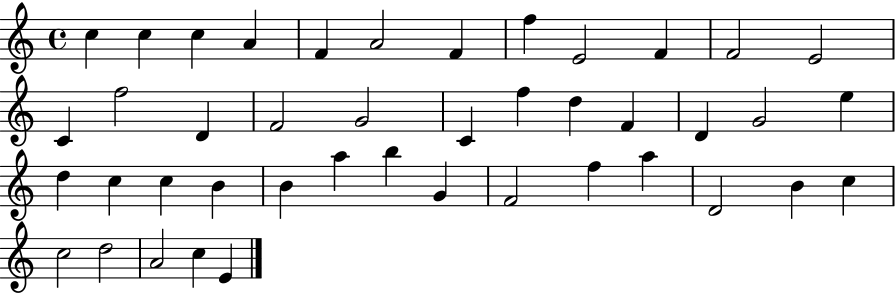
{
  \clef treble
  \time 4/4
  \defaultTimeSignature
  \key c \major
  c''4 c''4 c''4 a'4 | f'4 a'2 f'4 | f''4 e'2 f'4 | f'2 e'2 | \break c'4 f''2 d'4 | f'2 g'2 | c'4 f''4 d''4 f'4 | d'4 g'2 e''4 | \break d''4 c''4 c''4 b'4 | b'4 a''4 b''4 g'4 | f'2 f''4 a''4 | d'2 b'4 c''4 | \break c''2 d''2 | a'2 c''4 e'4 | \bar "|."
}